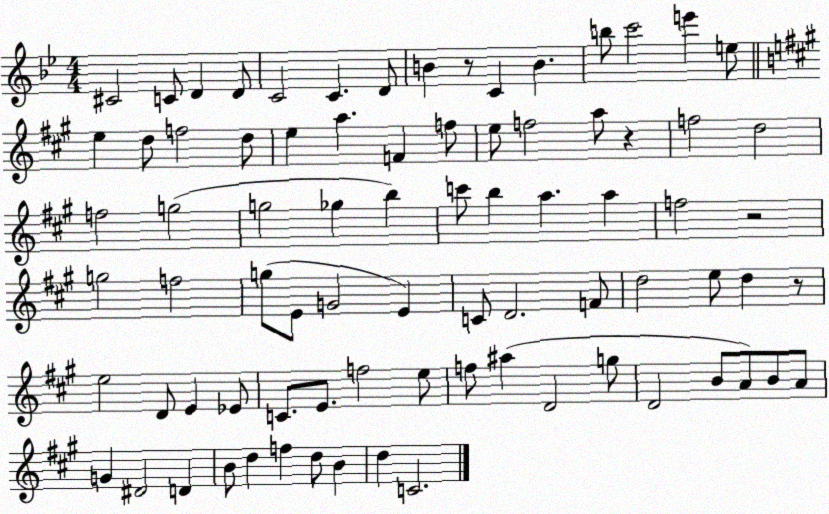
X:1
T:
M:4/4
L:1/8
K:Bb
^C4 =C D2 D | C4 C3 D | =B2 z C2 =B3 | =b c'4 =e'2 =e ||
K:A
e2 d =f4 d | e2 a3 =F2 =f | e =f4 a z2 | =f4 d4 |
=f4 (=g4 | =g4 _g2 b2) | =c' b2 a3 a2 | =f4 z4 |
=g4 =f4 | (=g E =G4 E2) | =C D6 =F | d4 e d2 z |
e4 D E2 _E | =C3/2 E3/2 =f4 e | =f (^a2 D4 =g | D4 B A) B A |
=G2 ^D4 =D2 | B d2 =f2 d B2 | d2 =C6 |]